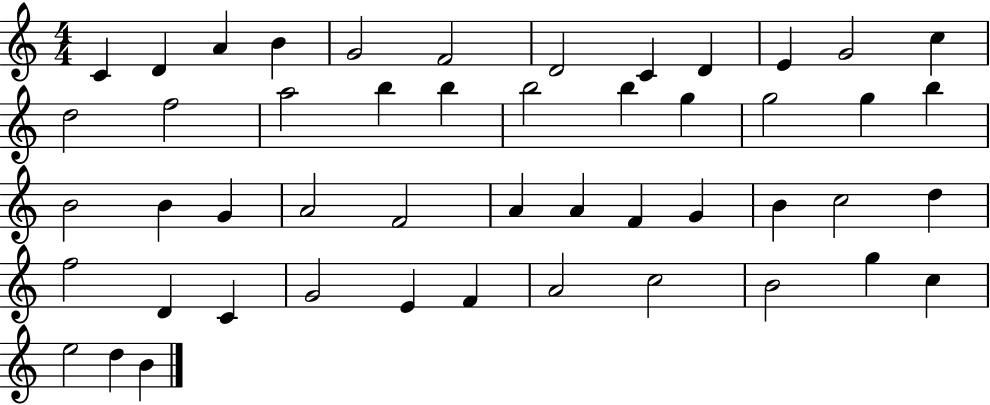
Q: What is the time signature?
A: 4/4